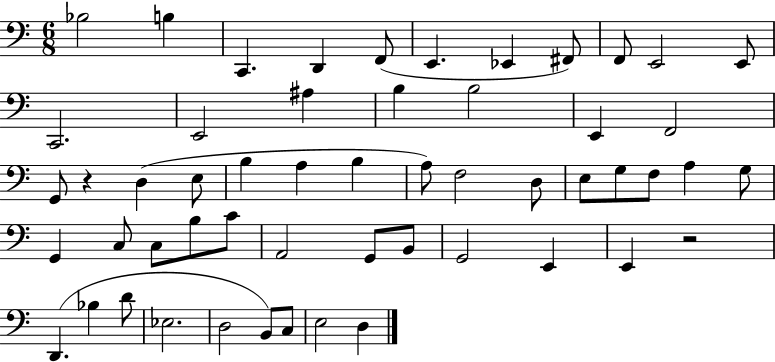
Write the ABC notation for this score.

X:1
T:
M:6/8
L:1/8
K:C clef=bass
_B,4 =B,2 | C,,3 D,,2 (F,, | E,,3 _E,,2 ^F,,) | F,, E,,4 E,, |
C,,6 | E,,4 ^A,2 | B,2 B,4 | E,,2 F,,4 |
G,, z2 (D,2 E, | B,2 A,2 B,2 | A,) F,4 D, | E, G, F, A,2 G, |
G,,2 C, C, B, C | A,,4 G,, B,, | G,,4 E,,2 | E,,2 z4 |
(D,,3 _B,2 D | _E,6 | D,4 B,,) C, | E,4 D,2 |]